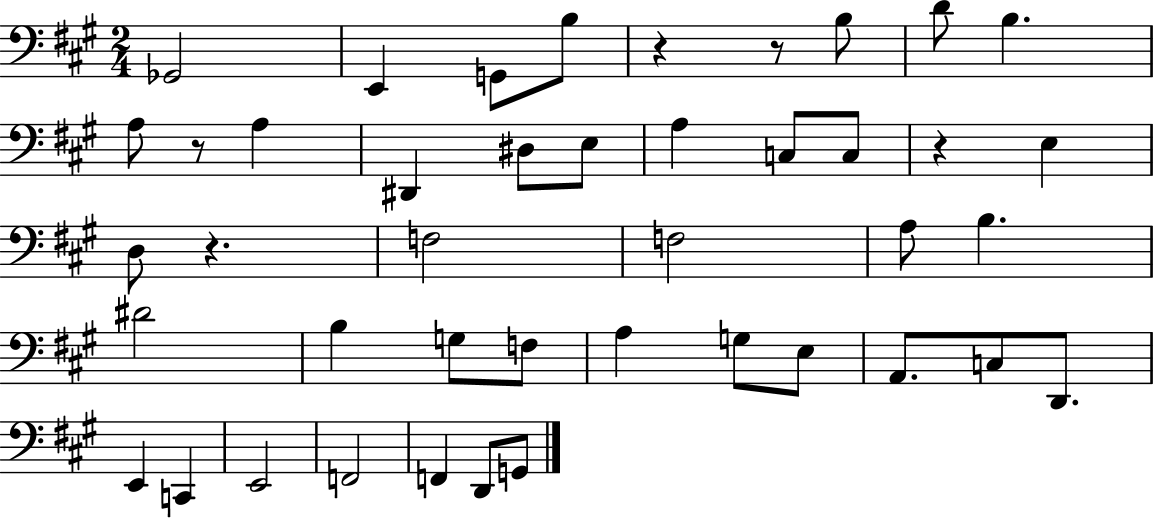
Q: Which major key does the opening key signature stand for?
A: A major